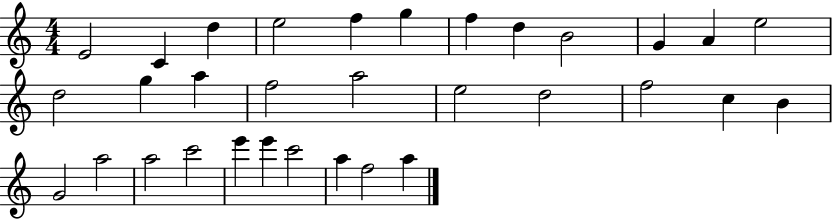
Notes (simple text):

E4/h C4/q D5/q E5/h F5/q G5/q F5/q D5/q B4/h G4/q A4/q E5/h D5/h G5/q A5/q F5/h A5/h E5/h D5/h F5/h C5/q B4/q G4/h A5/h A5/h C6/h E6/q E6/q C6/h A5/q F5/h A5/q